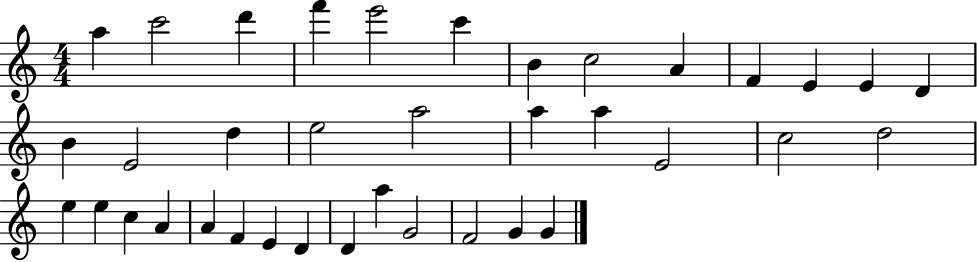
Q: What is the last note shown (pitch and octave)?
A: G4